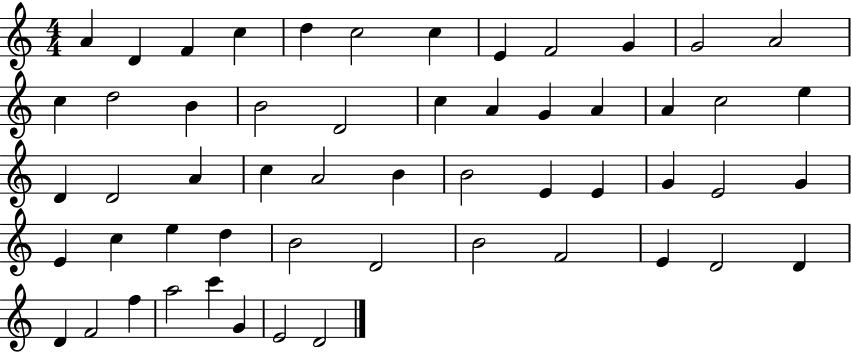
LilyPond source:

{
  \clef treble
  \numericTimeSignature
  \time 4/4
  \key c \major
  a'4 d'4 f'4 c''4 | d''4 c''2 c''4 | e'4 f'2 g'4 | g'2 a'2 | \break c''4 d''2 b'4 | b'2 d'2 | c''4 a'4 g'4 a'4 | a'4 c''2 e''4 | \break d'4 d'2 a'4 | c''4 a'2 b'4 | b'2 e'4 e'4 | g'4 e'2 g'4 | \break e'4 c''4 e''4 d''4 | b'2 d'2 | b'2 f'2 | e'4 d'2 d'4 | \break d'4 f'2 f''4 | a''2 c'''4 g'4 | e'2 d'2 | \bar "|."
}